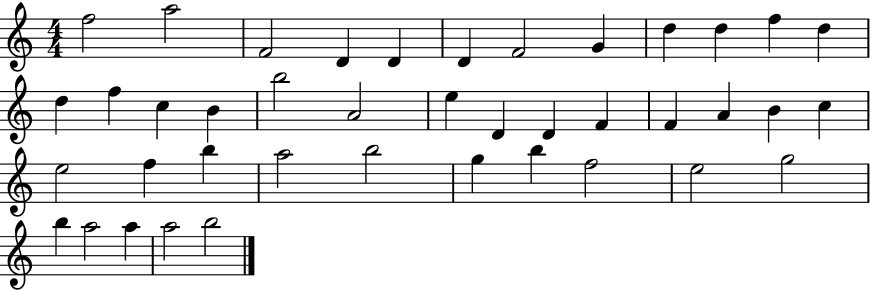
{
  \clef treble
  \numericTimeSignature
  \time 4/4
  \key c \major
  f''2 a''2 | f'2 d'4 d'4 | d'4 f'2 g'4 | d''4 d''4 f''4 d''4 | \break d''4 f''4 c''4 b'4 | b''2 a'2 | e''4 d'4 d'4 f'4 | f'4 a'4 b'4 c''4 | \break e''2 f''4 b''4 | a''2 b''2 | g''4 b''4 f''2 | e''2 g''2 | \break b''4 a''2 a''4 | a''2 b''2 | \bar "|."
}